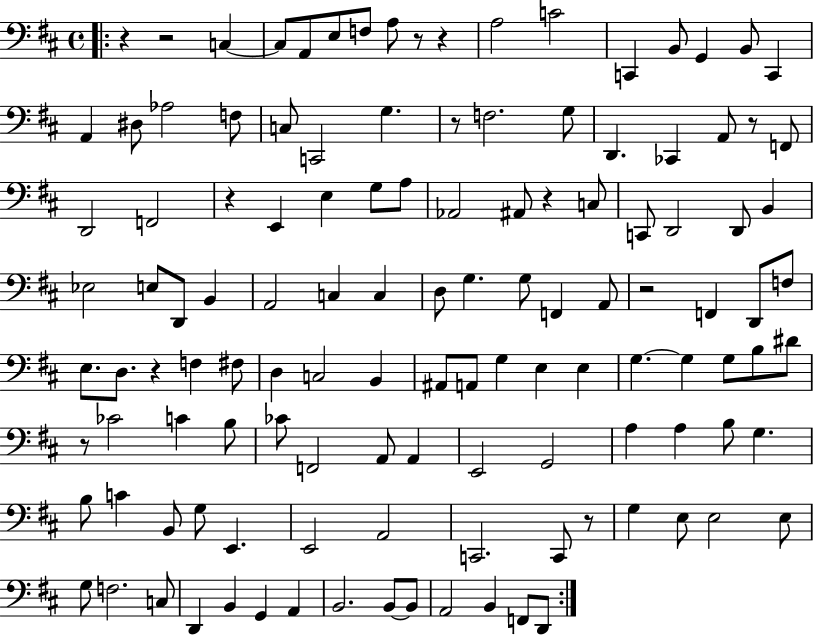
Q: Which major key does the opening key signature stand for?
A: D major